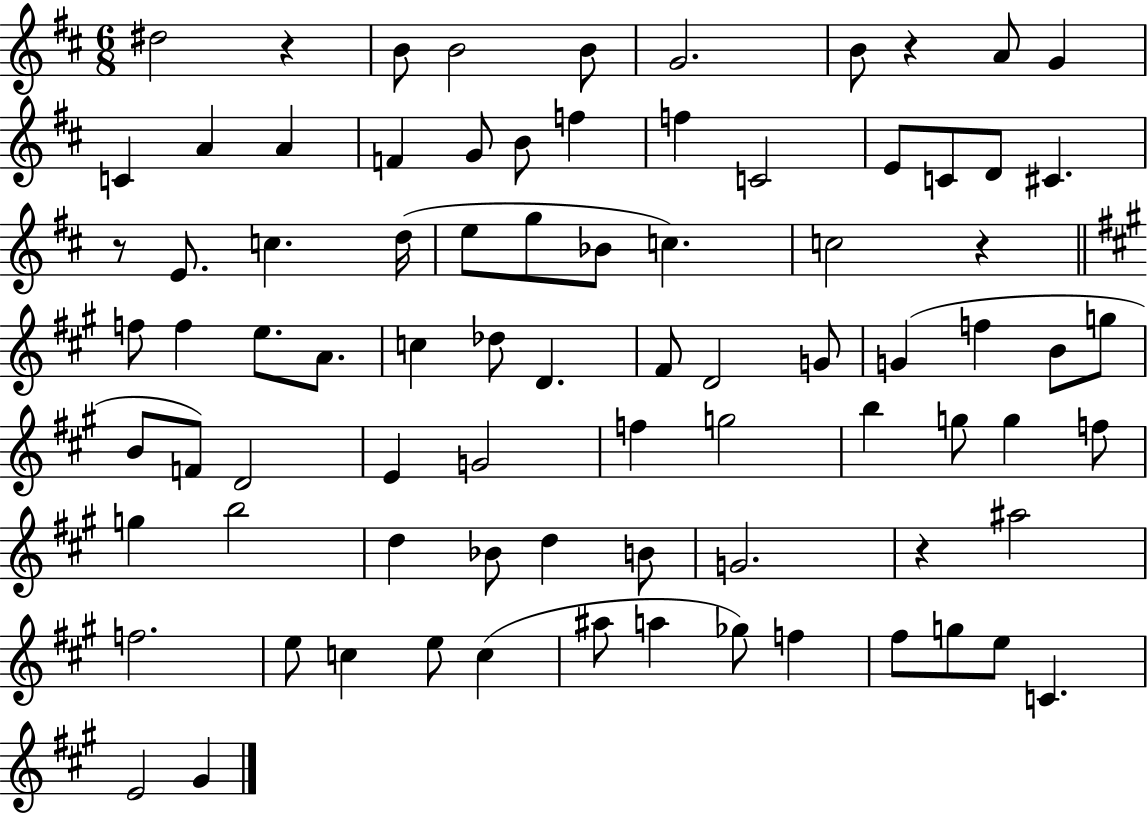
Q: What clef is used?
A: treble